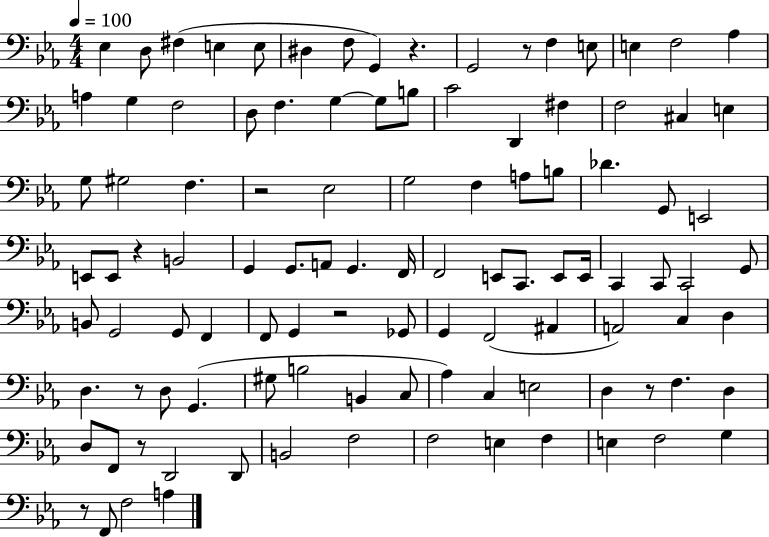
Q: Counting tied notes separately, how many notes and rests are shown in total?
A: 106